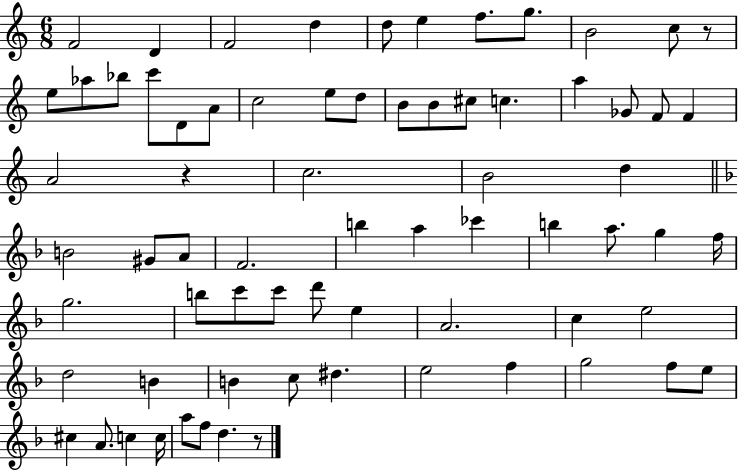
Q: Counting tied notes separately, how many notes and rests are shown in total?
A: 71